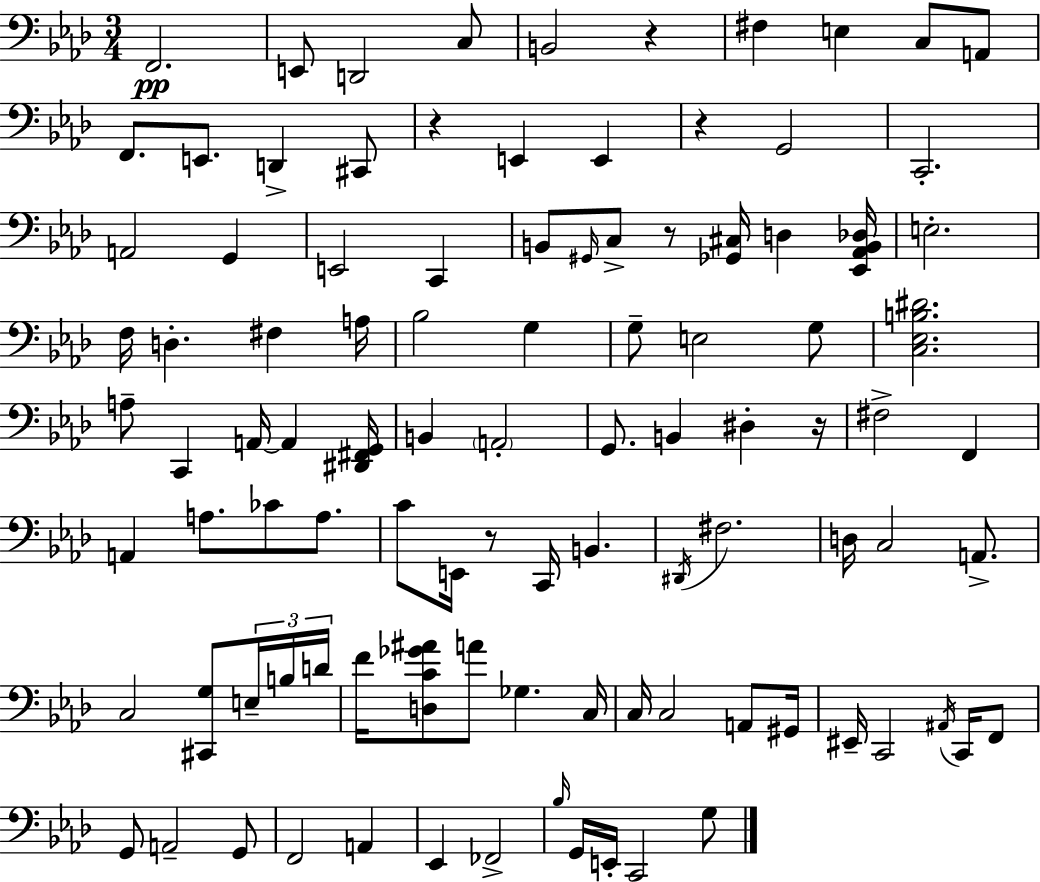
{
  \clef bass
  \numericTimeSignature
  \time 3/4
  \key aes \major
  f,2.\pp | e,8 d,2 c8 | b,2 r4 | fis4 e4 c8 a,8 | \break f,8. e,8. d,4-> cis,8 | r4 e,4 e,4 | r4 g,2 | c,2.-. | \break a,2 g,4 | e,2 c,4 | b,8 \grace { gis,16 } c8-> r8 <ges, cis>16 d4 <ees, aes, b, des>16 | e2.-. | \break f16 d4.-. fis4 a16 | bes2 g4 | g8-- e2 g8 | <c ees b dis'>2. | \break a8-- c,4 a,16~ a,4 <dis, fis, g,>16 | b,4 \parenthesize a,2-. | g,8. b,4 dis4-. r16 | fis2-> f,4 | \break a,4 a8. ces'8 a8. | c'8 e,16 r8 c,16 b,4. | \acciaccatura { dis,16 } fis2. | d16 c2 a,8.-> | \break c2 <cis, g>8 \tuplet 3/2 { e16-- b16 d'16 } | f'16 <d c' ges' ais'>8 a'8 ges4. c16 | c16 c2 a,8 gis,16 | eis,16-- c,2 \acciaccatura { ais,16 } c,16 f,8 | \break g,8 a,2-- g,8 | f,2 a,4 | ees,4 fes,2-> | \grace { bes16 } g,16 e,16-. c,2 g8 | \break \bar "|."
}